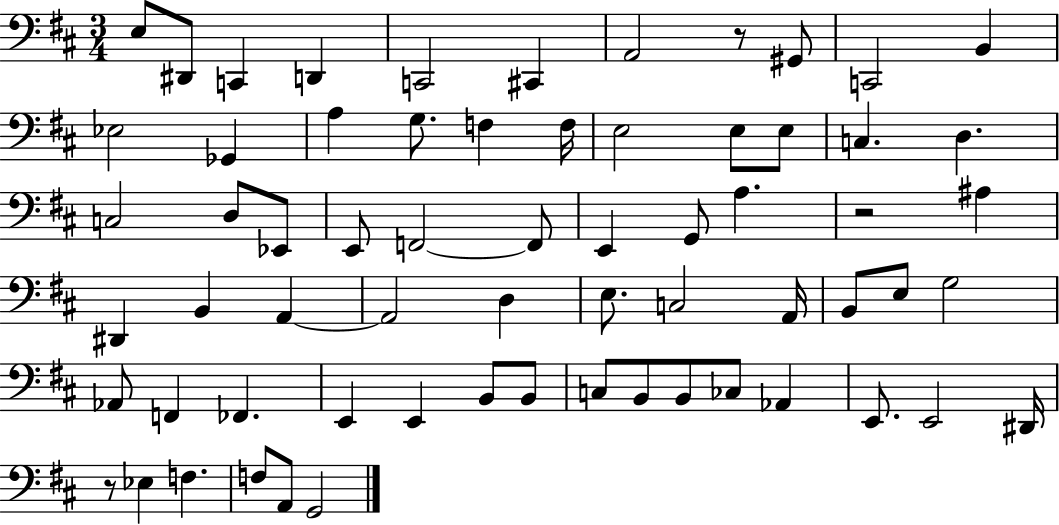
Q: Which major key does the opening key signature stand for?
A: D major